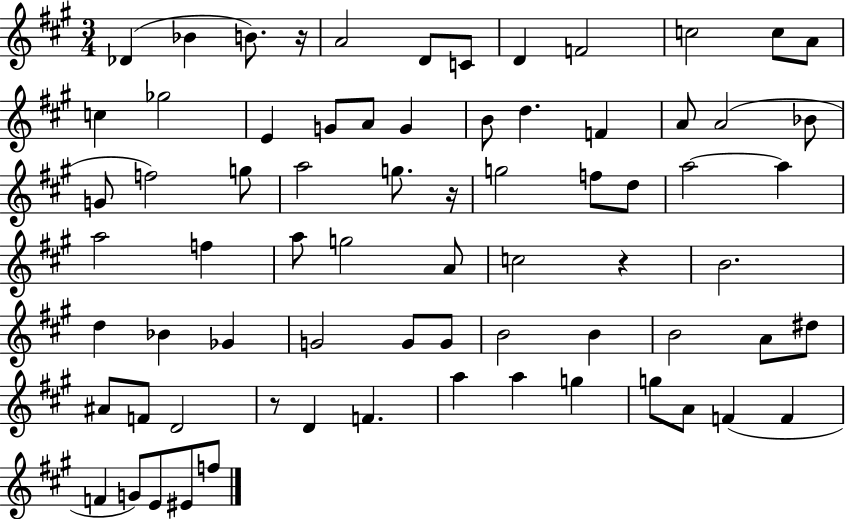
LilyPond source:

{
  \clef treble
  \numericTimeSignature
  \time 3/4
  \key a \major
  des'4( bes'4 b'8.) r16 | a'2 d'8 c'8 | d'4 f'2 | c''2 c''8 a'8 | \break c''4 ges''2 | e'4 g'8 a'8 g'4 | b'8 d''4. f'4 | a'8 a'2( bes'8 | \break g'8 f''2) g''8 | a''2 g''8. r16 | g''2 f''8 d''8 | a''2~ a''4 | \break a''2 f''4 | a''8 g''2 a'8 | c''2 r4 | b'2. | \break d''4 bes'4 ges'4 | g'2 g'8 g'8 | b'2 b'4 | b'2 a'8 dis''8 | \break ais'8 f'8 d'2 | r8 d'4 f'4. | a''4 a''4 g''4 | g''8 a'8 f'4( f'4 | \break f'4 g'8) e'8 eis'8 f''8 | \bar "|."
}